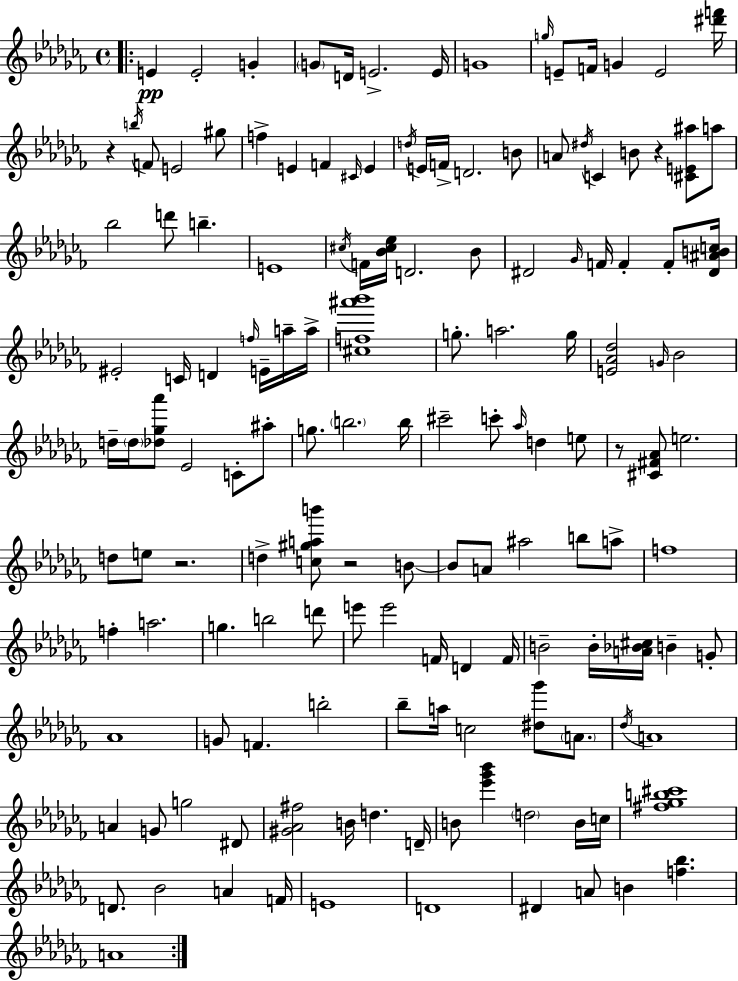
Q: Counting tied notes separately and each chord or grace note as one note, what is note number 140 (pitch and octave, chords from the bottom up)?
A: [F5,Bb5]